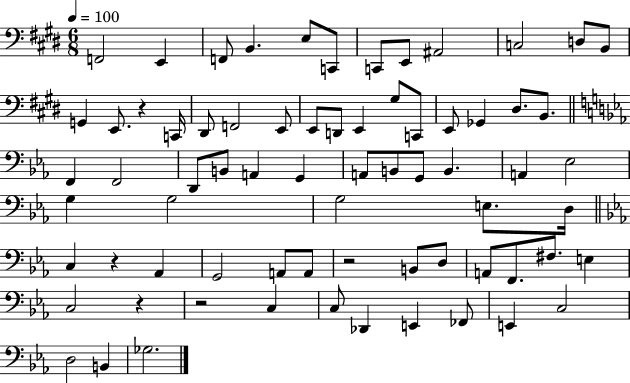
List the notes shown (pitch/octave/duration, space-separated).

F2/h E2/q F2/e B2/q. E3/e C2/e C2/e E2/e A#2/h C3/h D3/e B2/e G2/q E2/e. R/q C2/s D#2/e F2/h E2/e E2/e D2/e E2/q G#3/e C2/e E2/e Gb2/q D#3/e. B2/e. F2/q F2/h D2/e B2/e A2/q G2/q A2/e B2/e G2/e B2/q. A2/q Eb3/h G3/q G3/h G3/h E3/e. D3/s C3/q R/q Ab2/q G2/h A2/e A2/e R/h B2/e D3/e A2/e F2/e. F#3/e. E3/q C3/h R/q R/h C3/q C3/e Db2/q E2/q Fb2/e E2/q C3/h D3/h B2/q Gb3/h.